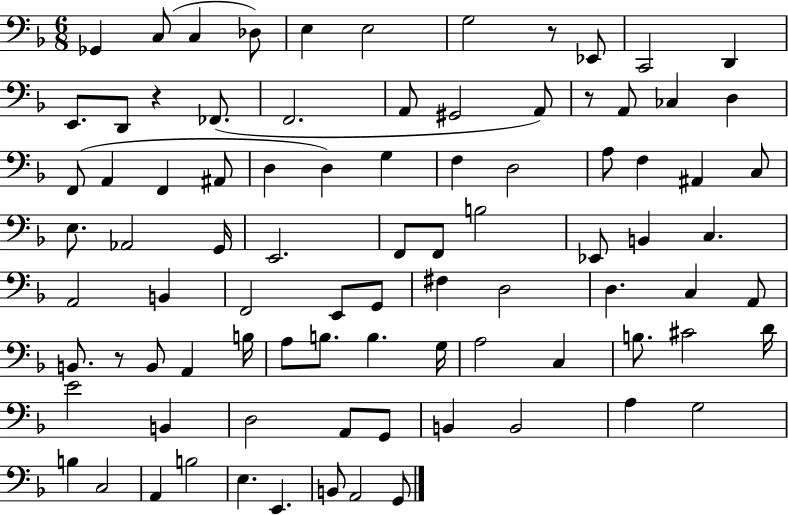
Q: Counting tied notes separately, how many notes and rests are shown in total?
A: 88